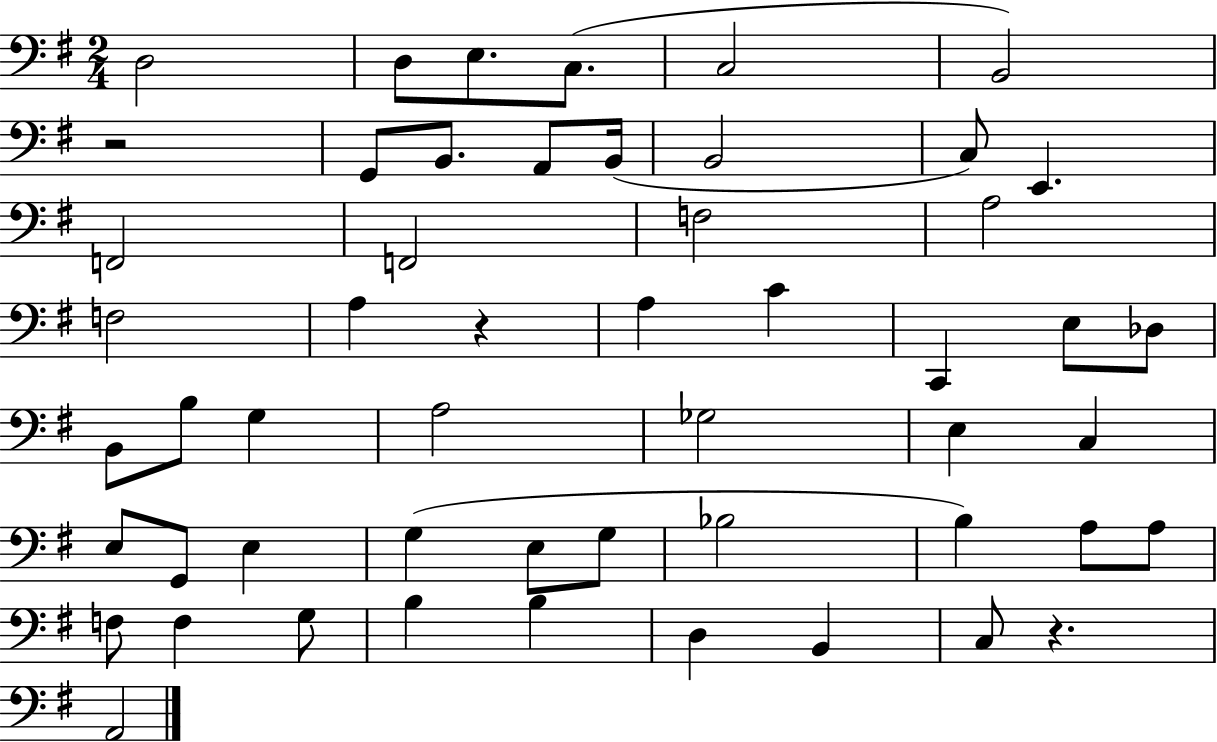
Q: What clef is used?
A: bass